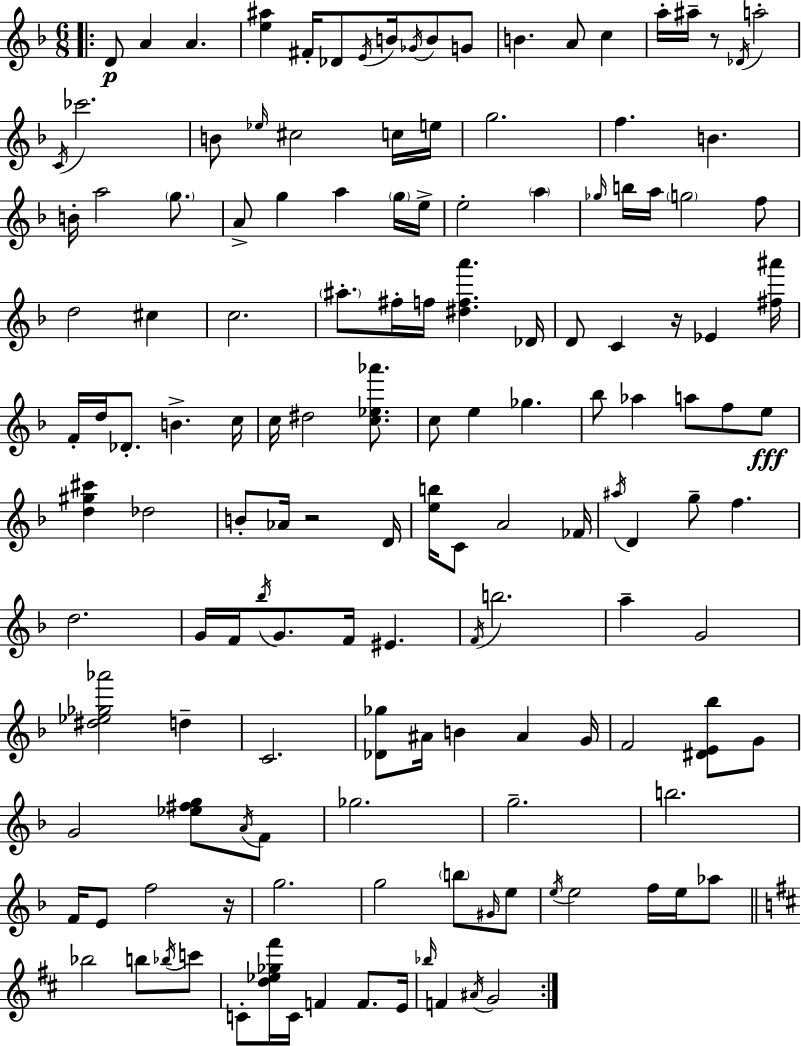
{
  \clef treble
  \numericTimeSignature
  \time 6/8
  \key d \minor
  \repeat volta 2 { \bar ".|:" d'8\p a'4 a'4. | <e'' ais''>4 fis'16-. des'8 \acciaccatura { e'16 } b'16 \acciaccatura { ges'16 } b'8 g'8 | b'4. a'8 c''4 | a''16-. ais''16-- r8 \acciaccatura { des'16 } a''2-. | \break \acciaccatura { c'16 } ces'''2. | b'8 \grace { ees''16 } cis''2 c''16 e''16 | g''2. | f''4. b'4. | \break b'16-. a''2 \parenthesize g''8. | a'8-> g''4 a''4 \parenthesize g''16 e''16-> | e''2-. \parenthesize a''4 | \grace { ges''16 } b''16 a''16 \parenthesize g''2 f''8 | \break d''2 cis''4 | c''2. | \parenthesize ais''8.-. fis''16-. f''16 <dis'' f'' a'''>4. des'16 | d'8 c'4 r16 ees'4 <fis'' ais'''>16 | \break f'16-. d''16 des'8.-. b'4.-> c''16 | c''16 dis''2 <c'' ees'' aes'''>8. | c''8 e''4 ges''4. | bes''8 aes''4 a''8 f''8 e''8\fff | \break <d'' gis'' cis'''>4 des''2 | b'8-. aes'16 r2 d'16 | <e'' b''>16 c'8 a'2 fes'16 | \acciaccatura { ais''16 } d'4 g''8-- f''4. | \break d''2. | g'16 f'16 \acciaccatura { bes''16 } g'8. f'16 eis'4. | \acciaccatura { f'16 } b''2. | a''4-- g'2 | \break <dis'' ees'' ges'' aes'''>2 d''4-- | c'2. | <des' ges''>8 ais'16 b'4 ais'4 g'16 | f'2 <dis' e' bes''>8 g'8 | \break g'2 <ees'' fis'' g''>8 \acciaccatura { a'16 } f'8 | ges''2. | g''2.-- | b''2. | \break f'16 e'8 f''2 r16 | g''2. | g''2 \parenthesize b''8 \grace { gis'16 } e''8 | \acciaccatura { e''16 } e''2 f''16 e''16 aes''8 | \break \bar "||" \break \key b \minor bes''2 b''8 \acciaccatura { bes''16 } c'''8 | c'8-. <d'' ees'' ges'' fis'''>16 c'16 f'4 f'8. e'16 | \grace { bes''16 } f'4 \acciaccatura { ais'16 } g'2 | }
}